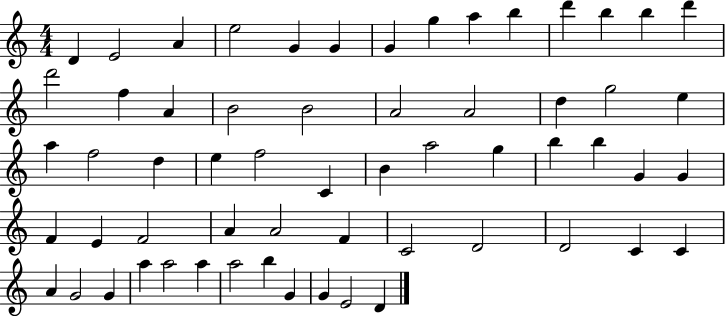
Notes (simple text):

D4/q E4/h A4/q E5/h G4/q G4/q G4/q G5/q A5/q B5/q D6/q B5/q B5/q D6/q D6/h F5/q A4/q B4/h B4/h A4/h A4/h D5/q G5/h E5/q A5/q F5/h D5/q E5/q F5/h C4/q B4/q A5/h G5/q B5/q B5/q G4/q G4/q F4/q E4/q F4/h A4/q A4/h F4/q C4/h D4/h D4/h C4/q C4/q A4/q G4/h G4/q A5/q A5/h A5/q A5/h B5/q G4/q G4/q E4/h D4/q